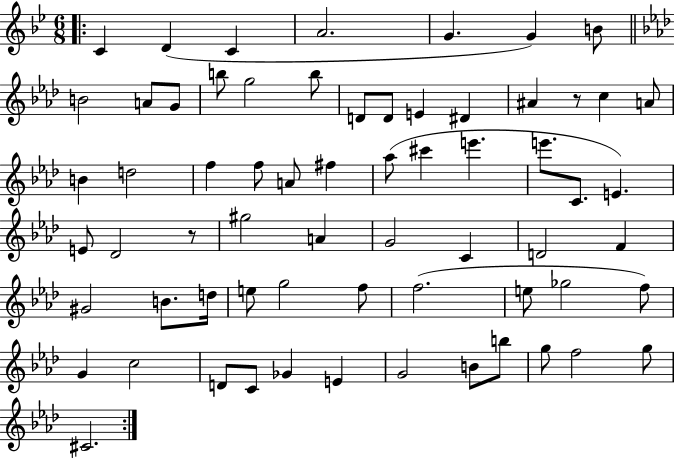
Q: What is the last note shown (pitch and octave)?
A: C#4